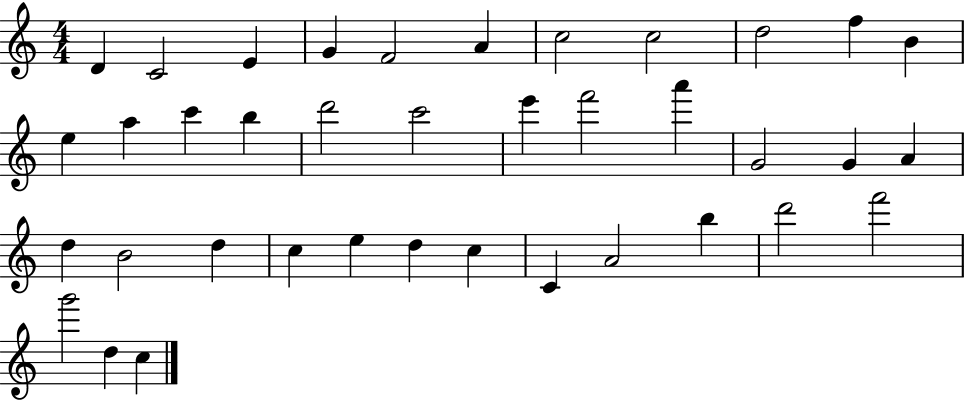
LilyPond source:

{
  \clef treble
  \numericTimeSignature
  \time 4/4
  \key c \major
  d'4 c'2 e'4 | g'4 f'2 a'4 | c''2 c''2 | d''2 f''4 b'4 | \break e''4 a''4 c'''4 b''4 | d'''2 c'''2 | e'''4 f'''2 a'''4 | g'2 g'4 a'4 | \break d''4 b'2 d''4 | c''4 e''4 d''4 c''4 | c'4 a'2 b''4 | d'''2 f'''2 | \break g'''2 d''4 c''4 | \bar "|."
}